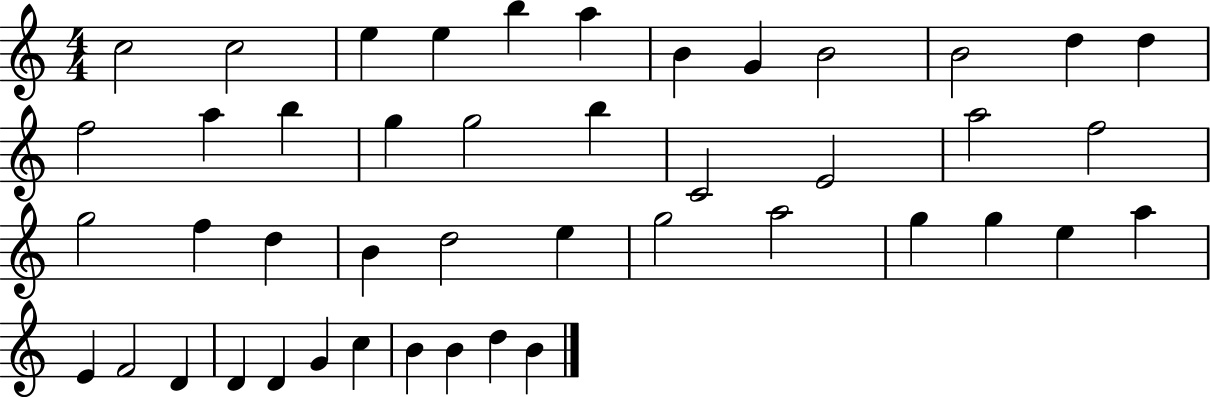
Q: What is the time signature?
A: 4/4